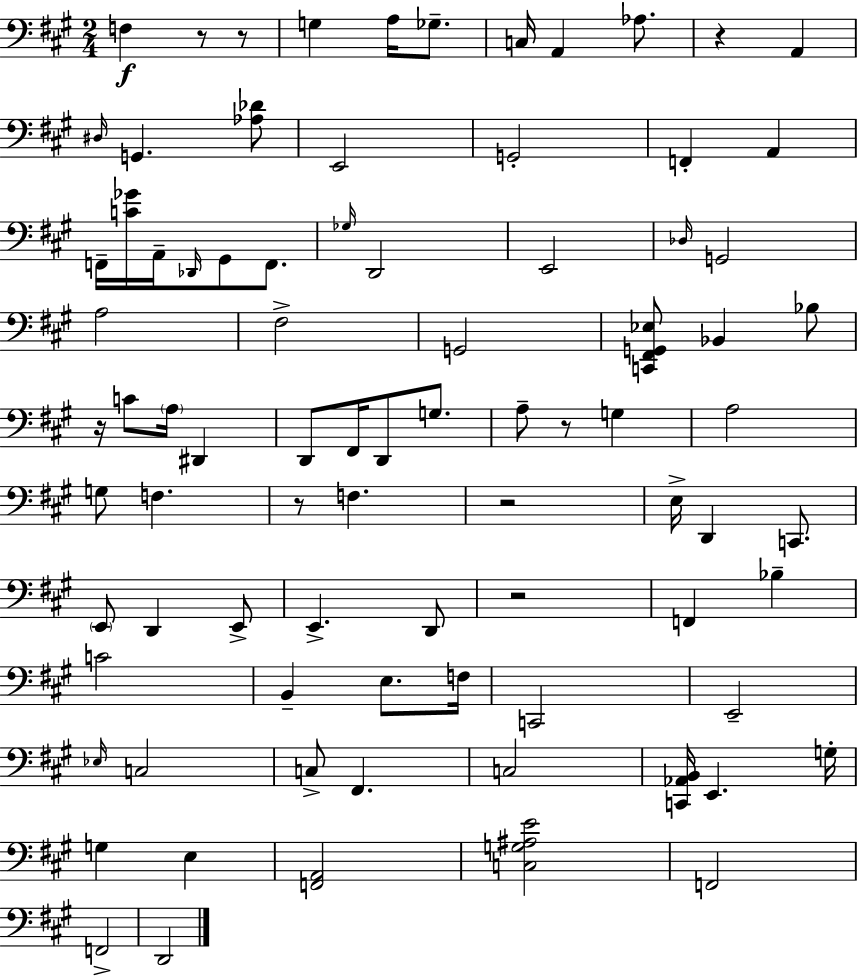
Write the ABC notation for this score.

X:1
T:
M:2/4
L:1/8
K:A clef=bass
!f!=F,2 z z | =G,2 A,/2 !tenuto!_G,3/2 | =C,/2 A,,2 _A,3/2 | z2 A,,2 |
{^D,/2} =G,,3 [_A,_D] | E,,4 | .=G,,4 | .=F,,2 A,,2 |
!tenuto!=F,,/2 [=C_G]/2 !tenuto!A,,/2 {_D,,/2} ^G,, =F,,3/2 | {_G,/2} D,,4 | E,,4 | {_D,/2} =G,,4 |
A,4 | !accent!F,4 | =G,,4 | [=C,,F,,=G,,_E,] _B,,2 _B, |
z/2 =C A,/2 ^D,,2 | D,, F,,/2 D,, =G,3/2 | !tenuto!A, z =G,2 | A,4 |
=G, =F,3 | z =F,3 | z4 | !accent!E,/2 D,,2 =C,,3/2 |
E,, D,,2 !accent!E,, | !accent!E,,3 D,, | z4 | =F,,2 !tenuto!_B,2 |
=C4 | !tenuto!B,,2 E,3/2 =F,/2 | =C,,4 | !tenuto!E,,4 |
{_E,/2} =C,4 | !accent!=C, F,,3 | =C,4 | [=C,,_A,,B,,]/2 E,,3 .=G,/2 |
=G,2 E,2 | [=F,,A,,]4 | [=C,=G,^A,E]4 | =F,,4 |
!accent!=F,,4 | D,,4 |]